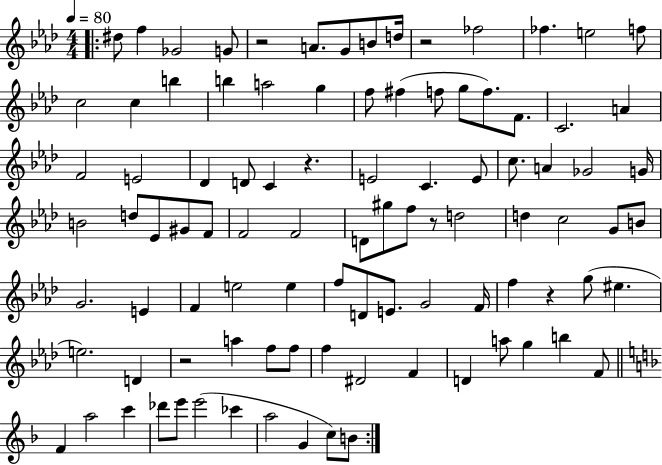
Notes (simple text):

D#5/e F5/q Gb4/h G4/e R/h A4/e. G4/e B4/e D5/s R/h Fb5/h Fb5/q. E5/h F5/e C5/h C5/q B5/q B5/q A5/h G5/q F5/e F#5/q F5/e G5/e F5/e. F4/e. C4/h. A4/q F4/h E4/h Db4/q D4/e C4/q R/q. E4/h C4/q. E4/e C5/e. A4/q Gb4/h G4/s B4/h D5/e Eb4/e G#4/e F4/e F4/h F4/h D4/e G#5/e F5/e R/e D5/h D5/q C5/h G4/e B4/e G4/h. E4/q F4/q E5/h E5/q F5/e D4/e E4/e. G4/h F4/s F5/q R/q G5/e E#5/q. E5/h. D4/q R/h A5/q F5/e F5/e F5/q D#4/h F4/q D4/q A5/e G5/q B5/q F4/e F4/q A5/h C6/q Db6/e E6/e E6/h Cb6/q A5/h G4/q C5/e B4/e